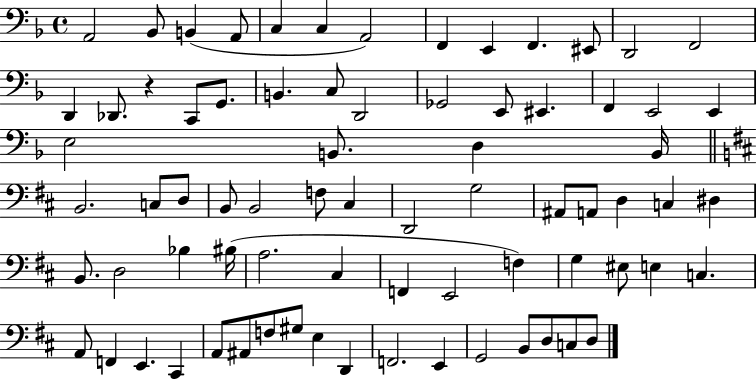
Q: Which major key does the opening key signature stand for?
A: F major